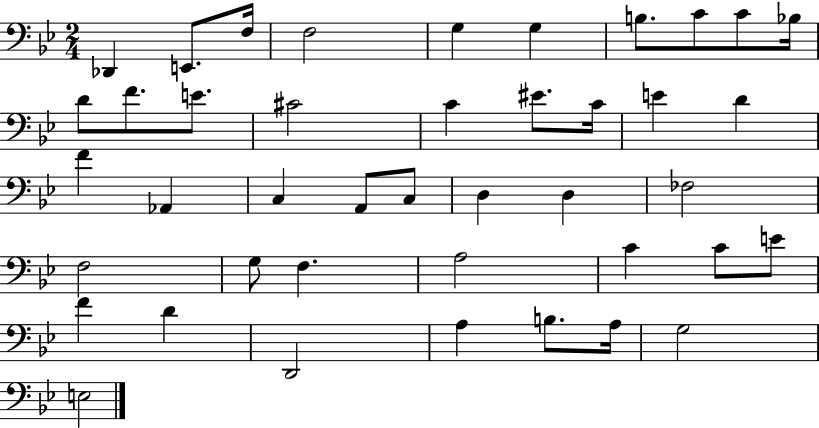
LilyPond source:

{
  \clef bass
  \numericTimeSignature
  \time 2/4
  \key bes \major
  des,4 e,8. f16 | f2 | g4 g4 | b8. c'8 c'8 bes16 | \break d'8 f'8. e'8. | cis'2 | c'4 eis'8. c'16 | e'4 d'4 | \break f'4 aes,4 | c4 a,8 c8 | d4 d4 | fes2 | \break f2 | g8 f4. | a2 | c'4 c'8 e'8 | \break f'4 d'4 | d,2 | a4 b8. a16 | g2 | \break e2 | \bar "|."
}